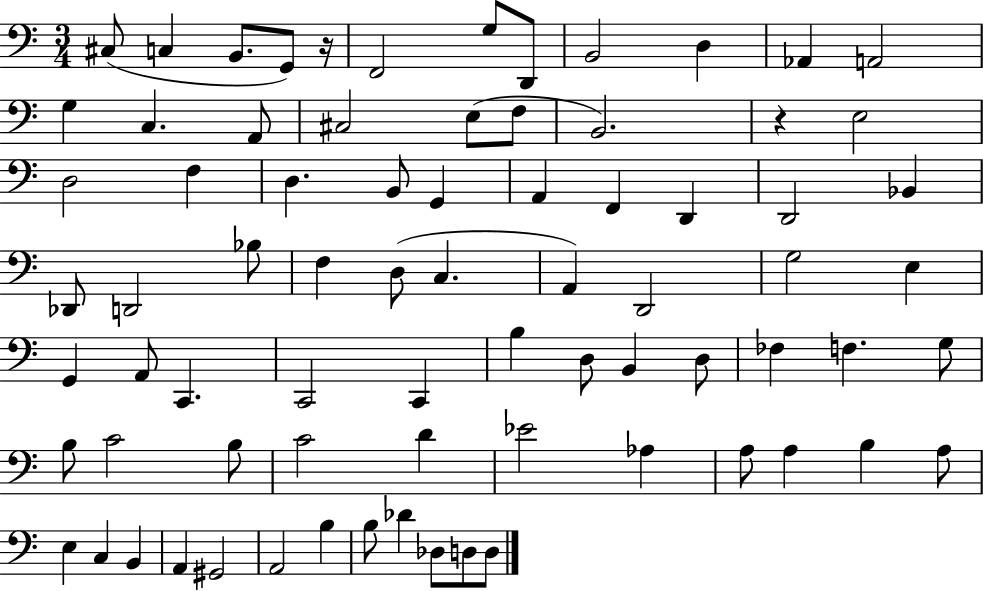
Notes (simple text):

C#3/e C3/q B2/e. G2/e R/s F2/h G3/e D2/e B2/h D3/q Ab2/q A2/h G3/q C3/q. A2/e C#3/h E3/e F3/e B2/h. R/q E3/h D3/h F3/q D3/q. B2/e G2/q A2/q F2/q D2/q D2/h Bb2/q Db2/e D2/h Bb3/e F3/q D3/e C3/q. A2/q D2/h G3/h E3/q G2/q A2/e C2/q. C2/h C2/q B3/q D3/e B2/q D3/e Fb3/q F3/q. G3/e B3/e C4/h B3/e C4/h D4/q Eb4/h Ab3/q A3/e A3/q B3/q A3/e E3/q C3/q B2/q A2/q G#2/h A2/h B3/q B3/e Db4/q Db3/e D3/e D3/e